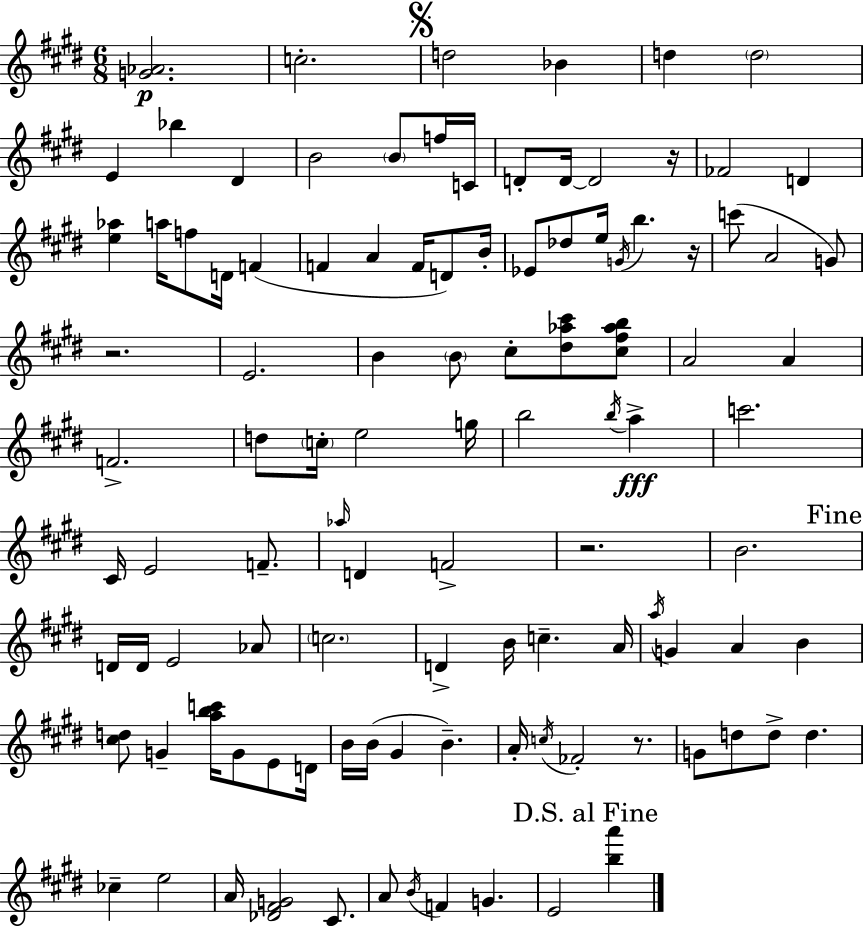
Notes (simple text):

[G4,Ab4]/h. C5/h. D5/h Bb4/q D5/q D5/h E4/q Bb5/q D#4/q B4/h B4/e F5/s C4/s D4/e D4/s D4/h R/s Fb4/h D4/q [E5,Ab5]/q A5/s F5/e D4/s F4/q F4/q A4/q F4/s D4/e B4/s Eb4/e Db5/e E5/s {G4/s} B5/q. R/s C6/e A4/h G4/e R/h. E4/h. B4/q B4/e C#5/e [D#5,Ab5,C#6]/e [C#5,F#5,Ab5,B5]/e A4/h A4/q F4/h. D5/e C5/s E5/h G5/s B5/h {B5/s} A5/q C6/h. C#4/s E4/h F4/e. {Ab5/s} D4/q F4/h R/h. B4/h. D4/s D4/s E4/h Ab4/e C5/h. D4/q B4/s C5/q. A4/s {A5/s} G4/q A4/q B4/q [C#5,D5]/e G4/q [A5,B5,C6]/s G4/e E4/e D4/s B4/s B4/s G#4/q B4/q. A4/s {C5/s} Fb4/h R/e. G4/e D5/e D5/e D5/q. Cb5/q E5/h A4/s [Db4,F#4,G4]/h C#4/e. A4/e {B4/s} F4/q G4/q. E4/h [B5,A6]/q